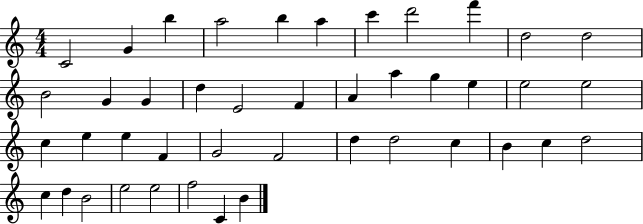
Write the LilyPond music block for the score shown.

{
  \clef treble
  \numericTimeSignature
  \time 4/4
  \key c \major
  c'2 g'4 b''4 | a''2 b''4 a''4 | c'''4 d'''2 f'''4 | d''2 d''2 | \break b'2 g'4 g'4 | d''4 e'2 f'4 | a'4 a''4 g''4 e''4 | e''2 e''2 | \break c''4 e''4 e''4 f'4 | g'2 f'2 | d''4 d''2 c''4 | b'4 c''4 d''2 | \break c''4 d''4 b'2 | e''2 e''2 | f''2 c'4 b'4 | \bar "|."
}